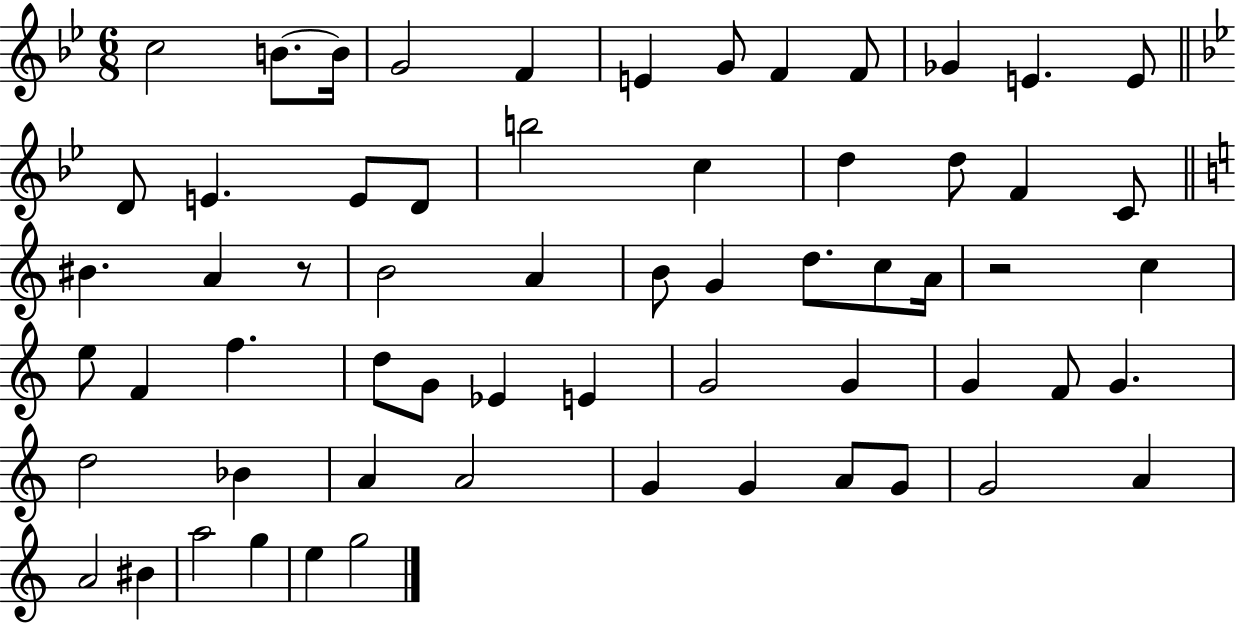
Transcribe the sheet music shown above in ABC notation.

X:1
T:
M:6/8
L:1/8
K:Bb
c4 =B3/2- =B/2 | G4 F2 | =E2 G F2 F | _G2 =E3 =E ||
K:Bb
D =E3 =E D | =b4 c2 | d2 d F2 C ||
K:Am
^B3 A2 z | B4 A2 | B G2 d3/2 c A/2 | z4 c2 |
e F2 f3 | d G _E2 =E2 | G4 G2 | G2 F G3 |
d4 _B2 | A2 A4 | G2 G2 A G | G4 A2 |
A4 ^B2 | a4 g2 | e2 g4 |]